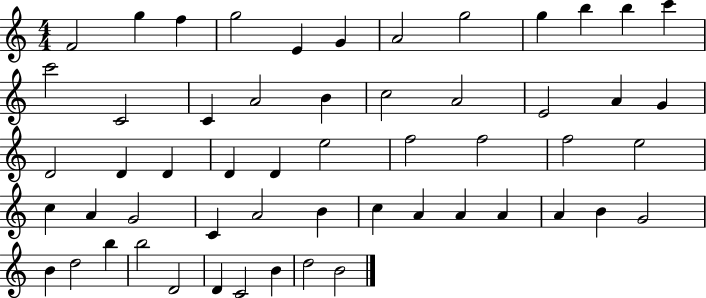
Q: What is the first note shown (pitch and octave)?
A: F4